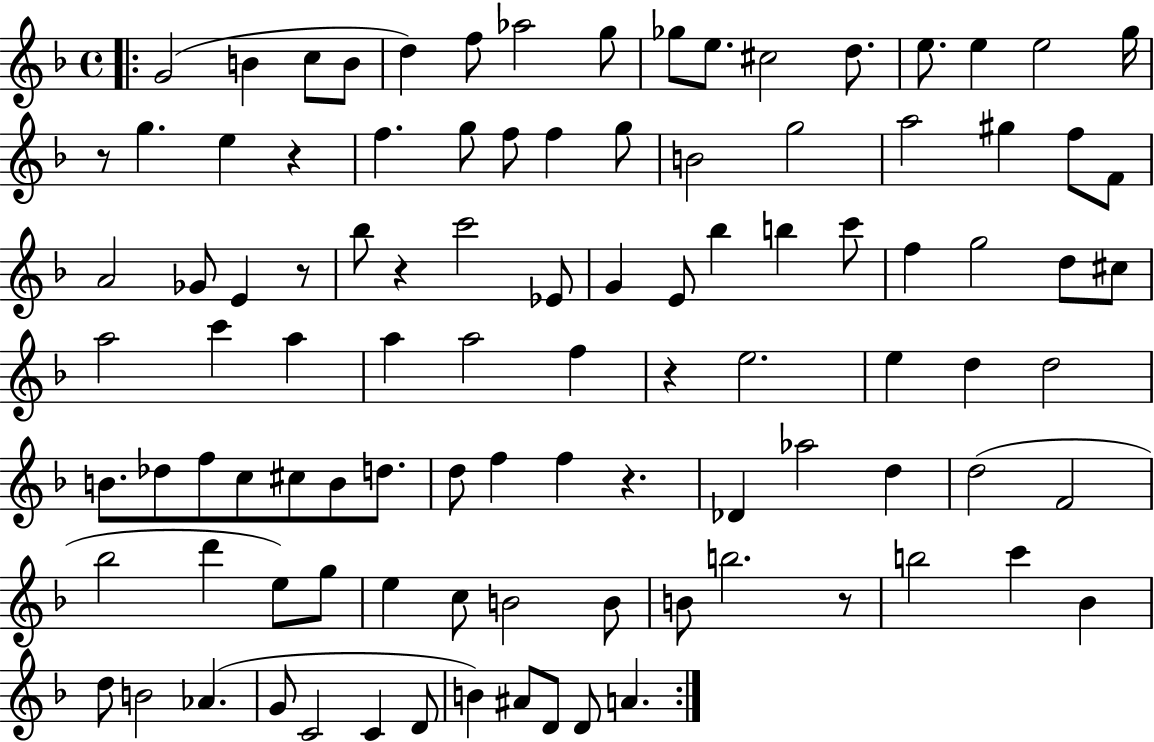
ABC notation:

X:1
T:
M:C
L:1/8
K:F
|: (G4 =B2 c =B | d2) f _a4 g | _g e3/2 ^c4 d3/2 | e3/2 e2 e4 g/2 |
z g3 e2 z2 | f3 g f f2 g | =B4 g4 | a4 ^g2 f F |
A4 _G E2 z | b z2 c'4 _E | G2 E b2 =b2 c' | f2 g4 d ^c |
a4 c'2 a2 | a2 a4 f2 | z2 e6 | e2 d2 d4 |
=B3/2 _d f c ^c =B =d3/2 | d f2 f2 z3 | _D2 _a4 =d2 | (d4 F4 |
b4 d'2 e) g | e2 c =B4 =B | =B =b6 z | =b4 c'2 _B2 |
d =B4 (_A3 | G C4 C2 D | =B2) ^A D D =A3 :|